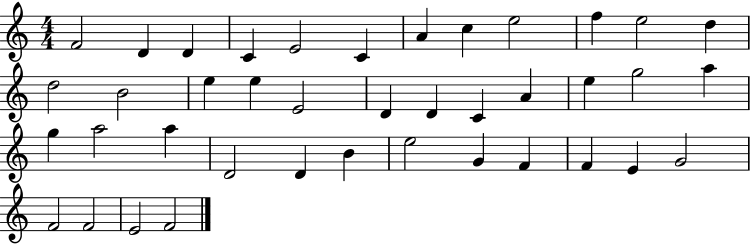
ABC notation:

X:1
T:
M:4/4
L:1/8
K:C
F4 D2 D2 | C2 E4 C2 | A2 c2 e4 | f2 e4 d2 |
d4 B4 | e2 e2 E4 | D2 D2 C2 A2 | e2 g4 a2 |
g2 a4 a2 | D4 D2 B2 | e4 G2 F2 | F2 E2 G4 |
F4 F4 | E4 F4 |]